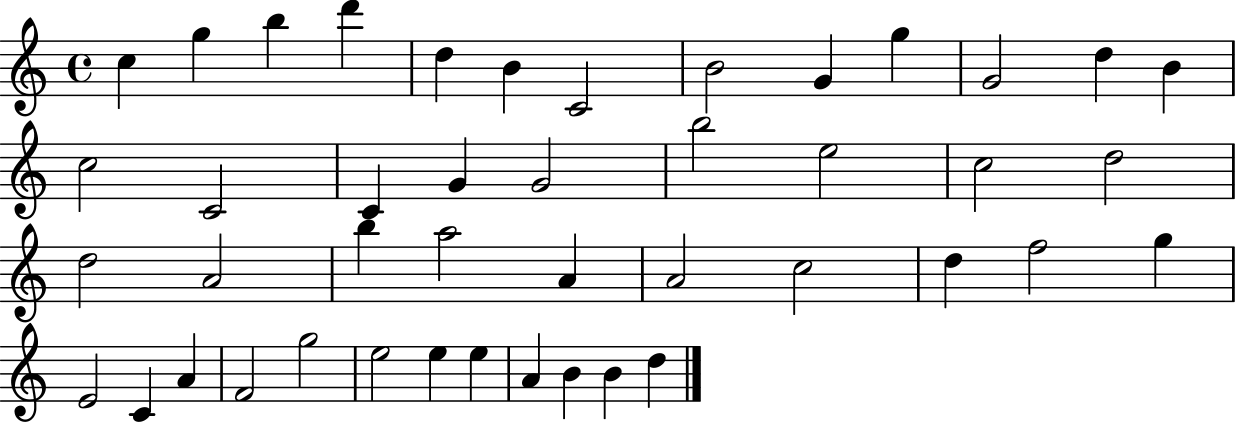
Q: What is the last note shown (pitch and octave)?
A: D5